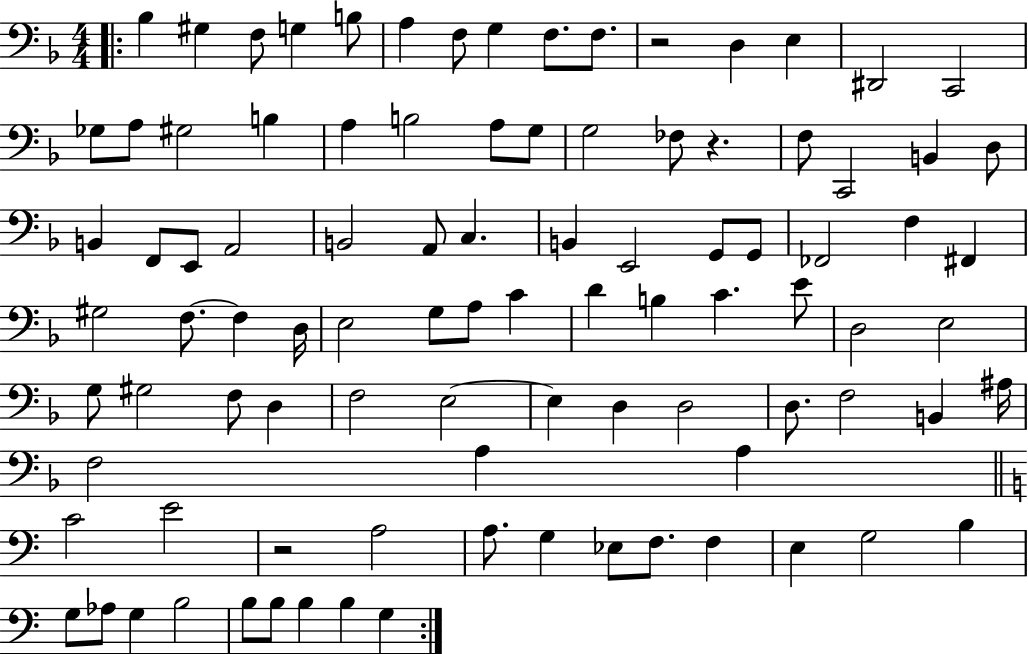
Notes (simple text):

Bb3/q G#3/q F3/e G3/q B3/e A3/q F3/e G3/q F3/e. F3/e. R/h D3/q E3/q D#2/h C2/h Gb3/e A3/e G#3/h B3/q A3/q B3/h A3/e G3/e G3/h Fb3/e R/q. F3/e C2/h B2/q D3/e B2/q F2/e E2/e A2/h B2/h A2/e C3/q. B2/q E2/h G2/e G2/e Fb2/h F3/q F#2/q G#3/h F3/e. F3/q D3/s E3/h G3/e A3/e C4/q D4/q B3/q C4/q. E4/e D3/h E3/h G3/e G#3/h F3/e D3/q F3/h E3/h E3/q D3/q D3/h D3/e. F3/h B2/q A#3/s F3/h A3/q A3/q C4/h E4/h R/h A3/h A3/e. G3/q Eb3/e F3/e. F3/q E3/q G3/h B3/q G3/e Ab3/e G3/q B3/h B3/e B3/e B3/q B3/q G3/q